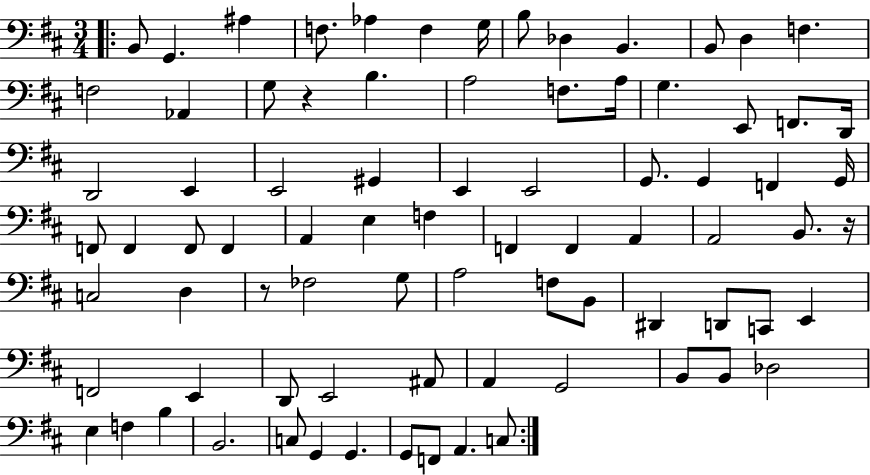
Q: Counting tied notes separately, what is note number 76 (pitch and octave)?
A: F2